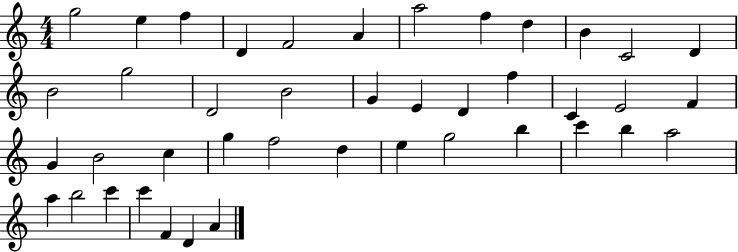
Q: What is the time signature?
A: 4/4